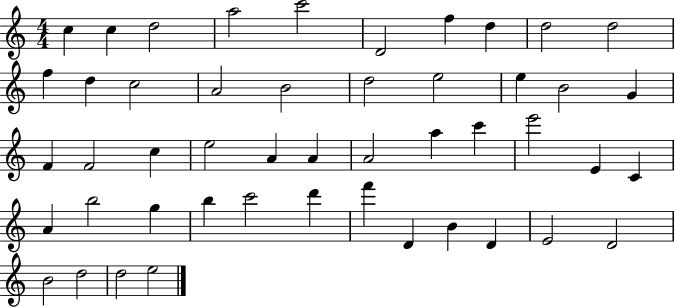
C5/q C5/q D5/h A5/h C6/h D4/h F5/q D5/q D5/h D5/h F5/q D5/q C5/h A4/h B4/h D5/h E5/h E5/q B4/h G4/q F4/q F4/h C5/q E5/h A4/q A4/q A4/h A5/q C6/q E6/h E4/q C4/q A4/q B5/h G5/q B5/q C6/h D6/q F6/q D4/q B4/q D4/q E4/h D4/h B4/h D5/h D5/h E5/h